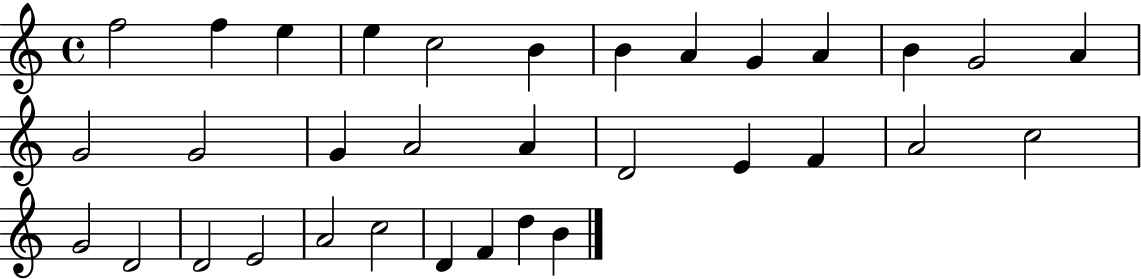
{
  \clef treble
  \time 4/4
  \defaultTimeSignature
  \key c \major
  f''2 f''4 e''4 | e''4 c''2 b'4 | b'4 a'4 g'4 a'4 | b'4 g'2 a'4 | \break g'2 g'2 | g'4 a'2 a'4 | d'2 e'4 f'4 | a'2 c''2 | \break g'2 d'2 | d'2 e'2 | a'2 c''2 | d'4 f'4 d''4 b'4 | \break \bar "|."
}